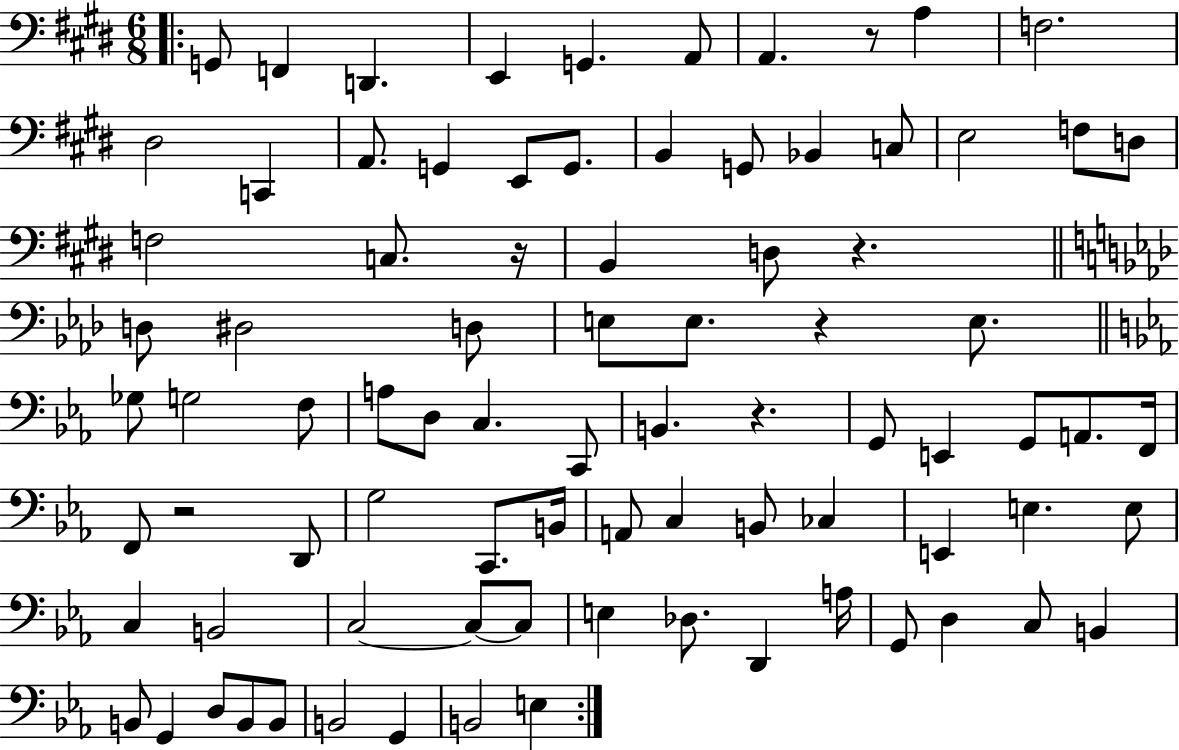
G2/e F2/q D2/q. E2/q G2/q. A2/e A2/q. R/e A3/q F3/h. D#3/h C2/q A2/e. G2/q E2/e G2/e. B2/q G2/e Bb2/q C3/e E3/h F3/e D3/e F3/h C3/e. R/s B2/q D3/e R/q. D3/e D#3/h D3/e E3/e E3/e. R/q E3/e. Gb3/e G3/h F3/e A3/e D3/e C3/q. C2/e B2/q. R/q. G2/e E2/q G2/e A2/e. F2/s F2/e R/h D2/e G3/h C2/e. B2/s A2/e C3/q B2/e Cb3/q E2/q E3/q. E3/e C3/q B2/h C3/h C3/e C3/e E3/q Db3/e. D2/q A3/s G2/e D3/q C3/e B2/q B2/e G2/q D3/e B2/e B2/e B2/h G2/q B2/h E3/q